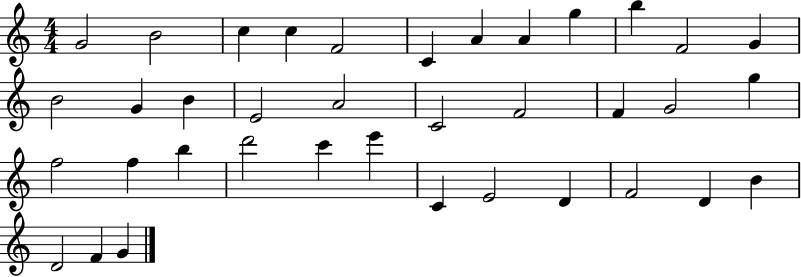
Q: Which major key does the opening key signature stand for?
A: C major